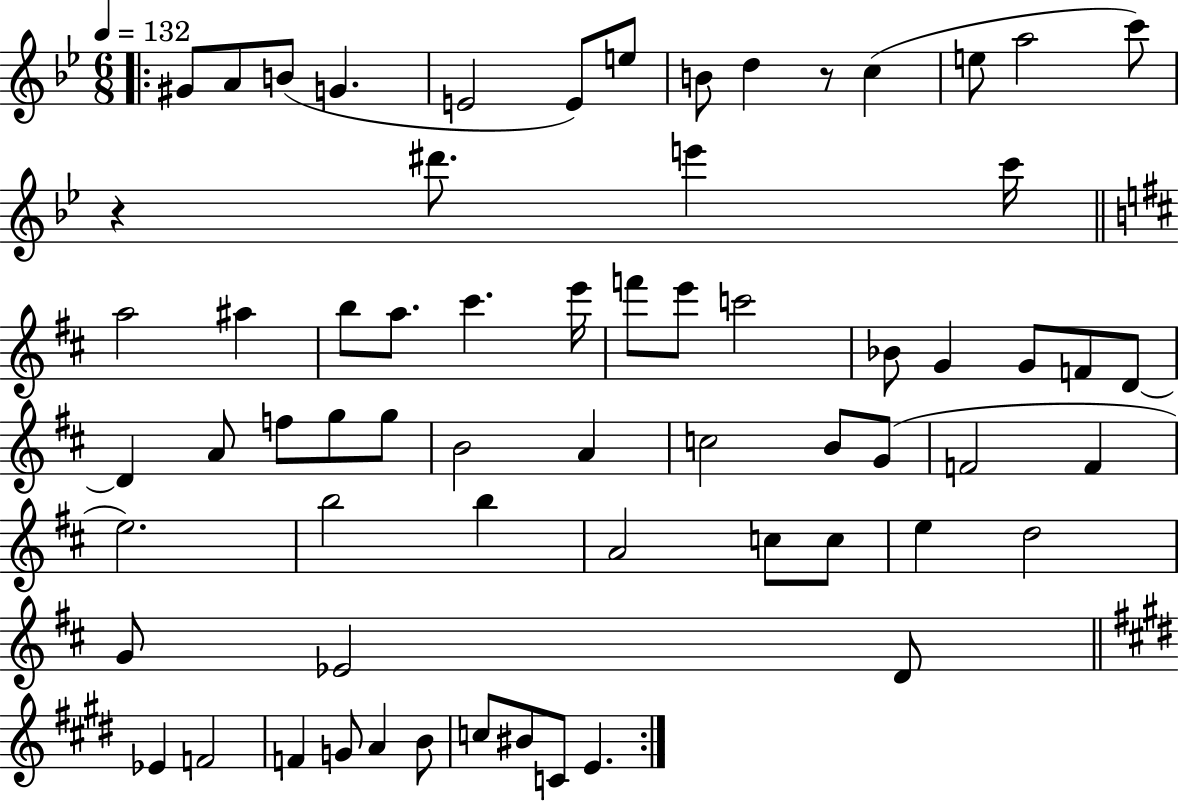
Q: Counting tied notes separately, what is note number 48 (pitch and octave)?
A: C5